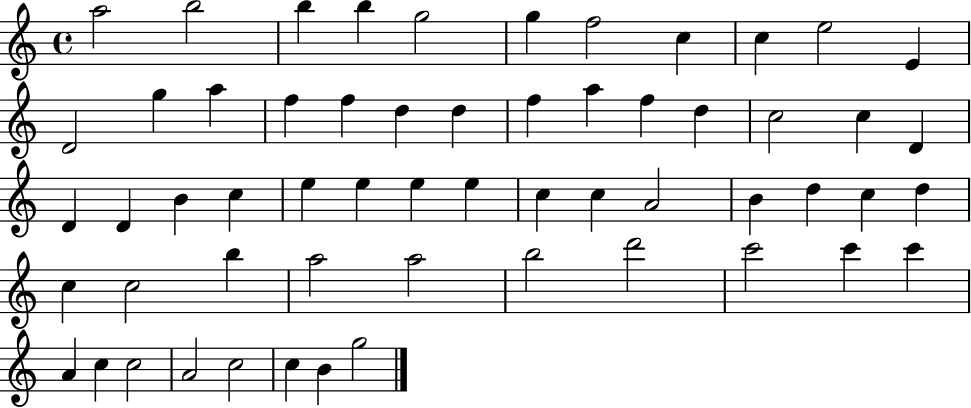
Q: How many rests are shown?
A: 0